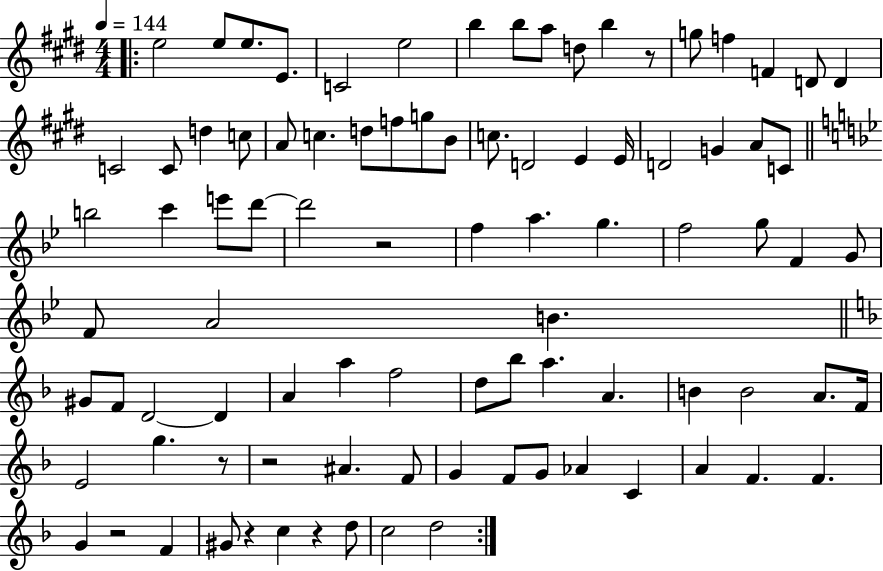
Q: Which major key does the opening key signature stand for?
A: E major